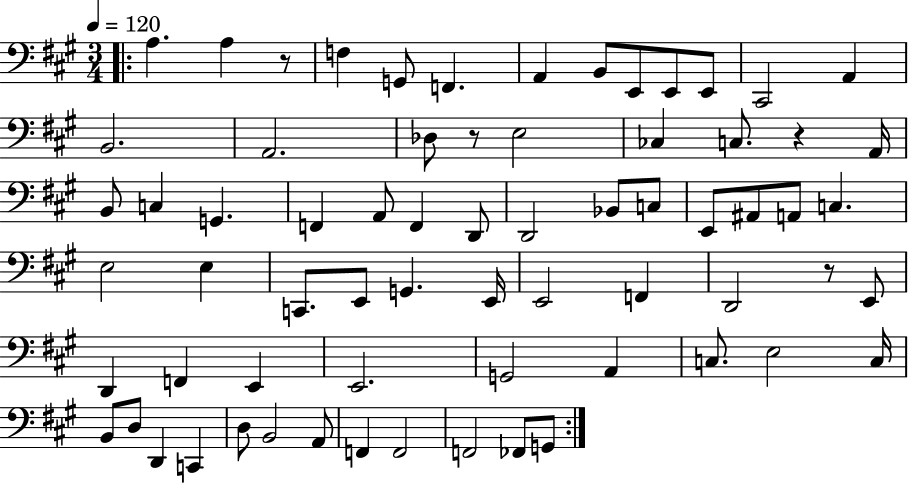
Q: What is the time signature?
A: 3/4